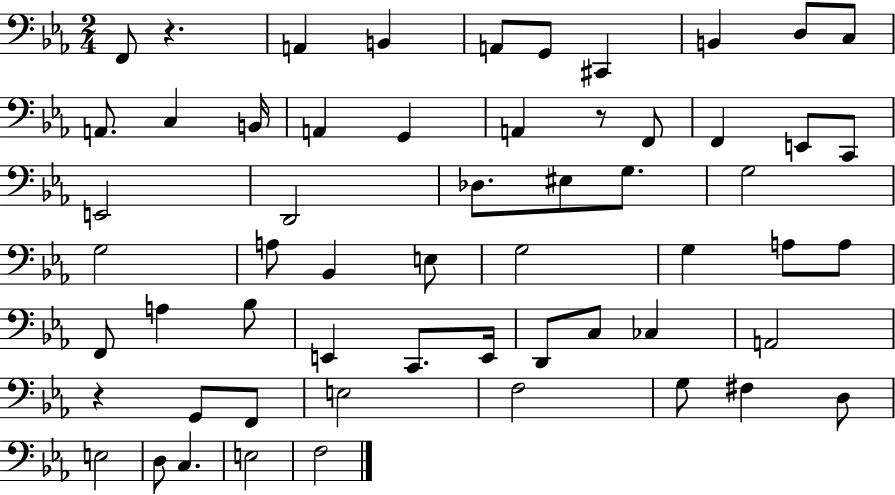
X:1
T:
M:2/4
L:1/8
K:Eb clef=bass
F,, z3 | =A,,2 =B,,2 | =A,, G,, ^C,,2 | =B,,2 D, C, |
=A,,3/2 C,2 =B,,/2 | =A,,2 G,,2 | =A,,2 z F,, | F,,2 =E,, C,, |
=E,,4 | D,,4 | _D,3/2 ^E, G,3/2 | G,4 |
G,4 | =A, B,,2 =E, | G,4 | G,2 =A, =A, |
F,, =A,2 B, | =E,,2 C,,3/2 =E,,/2 | D,, C, _C,2 | =A,,4 |
z2 G,, F,, | =E,4 | F,4 | G, ^F,2 D, |
=E,4 | D, C,3 | =E,4 | F,4 |]